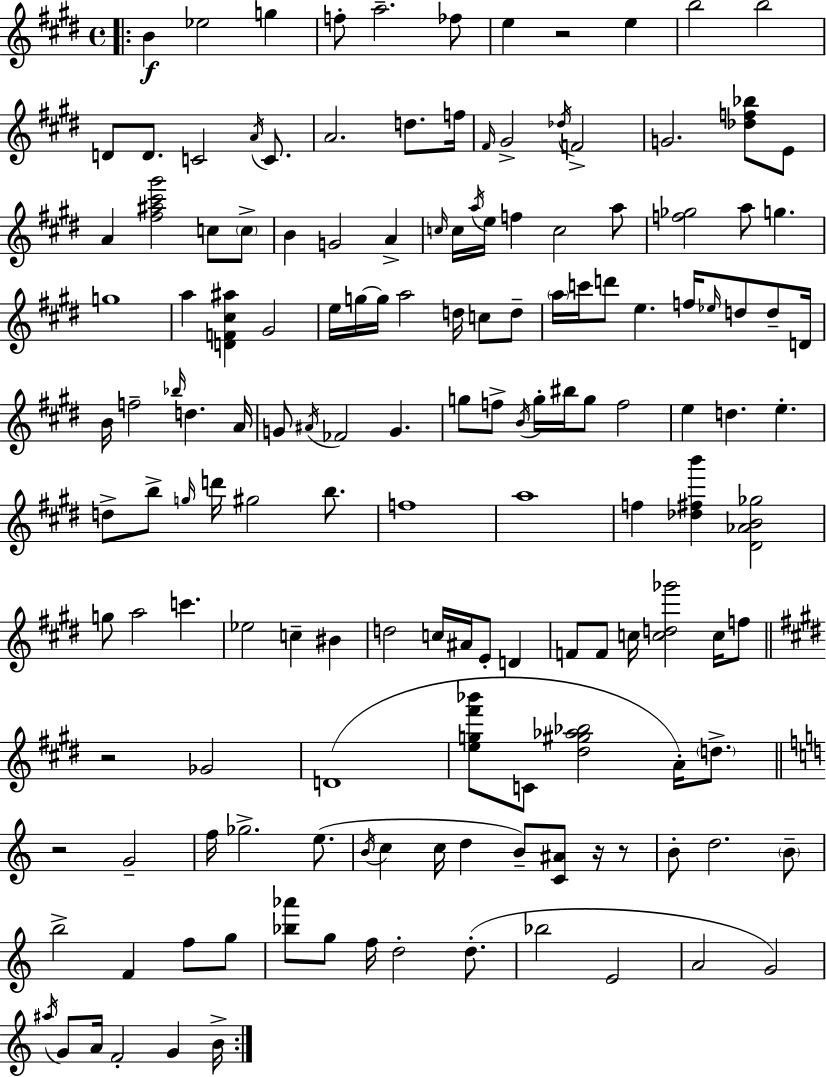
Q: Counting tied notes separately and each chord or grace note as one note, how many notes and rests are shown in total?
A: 153